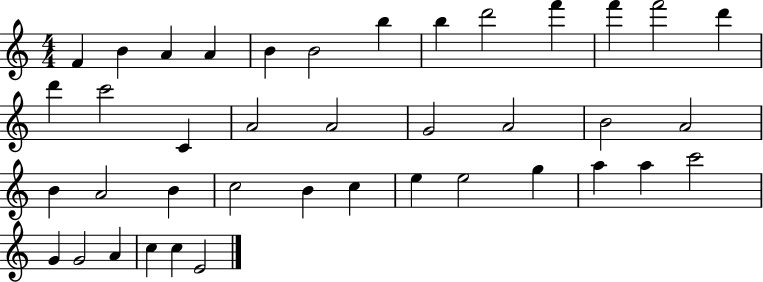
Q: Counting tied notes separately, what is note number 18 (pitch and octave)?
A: A4